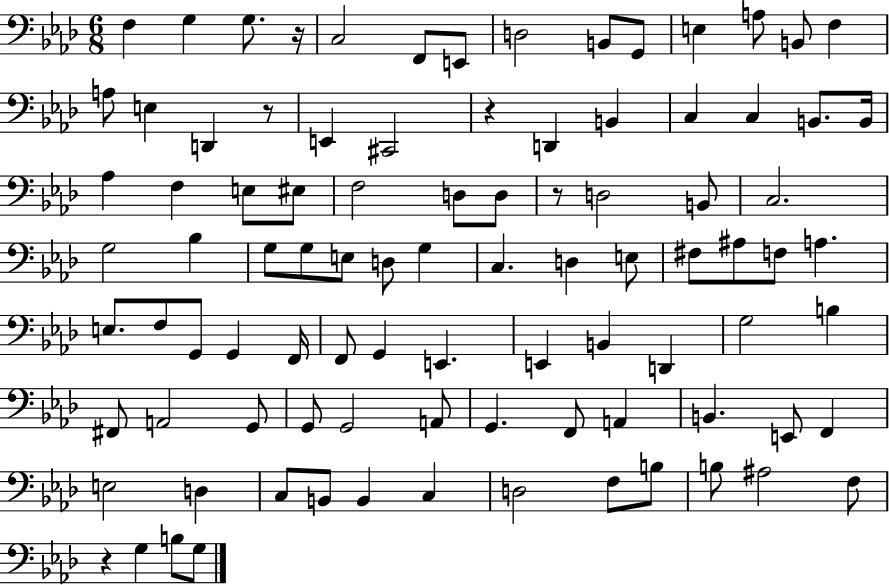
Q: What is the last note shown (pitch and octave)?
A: G3